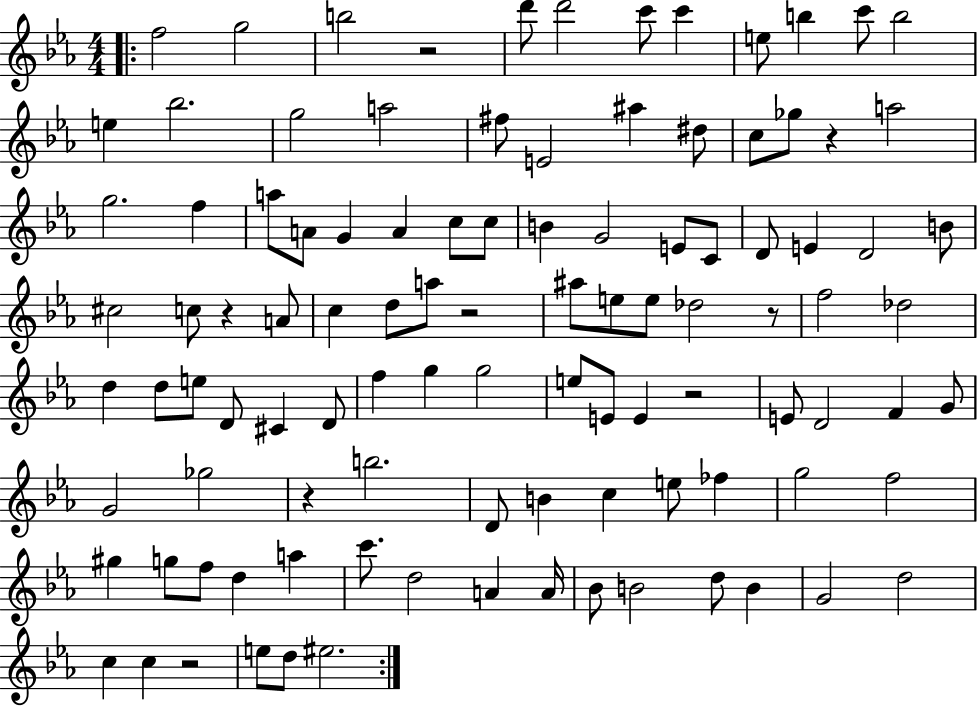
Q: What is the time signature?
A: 4/4